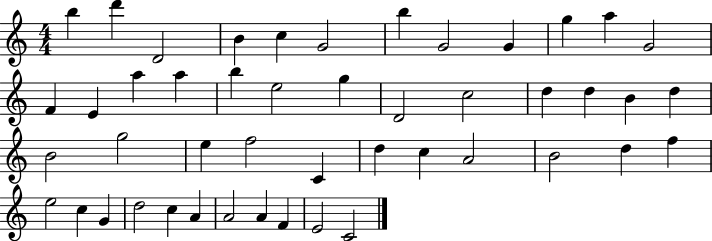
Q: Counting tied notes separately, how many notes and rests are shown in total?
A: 47